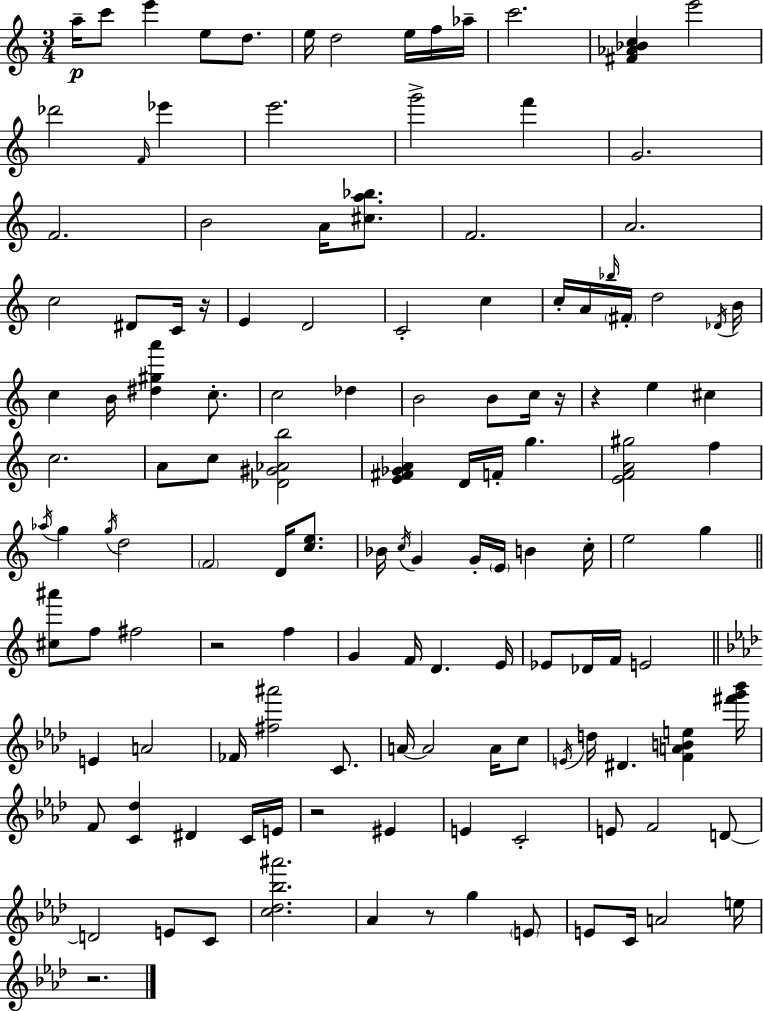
A5/s C6/e E6/q E5/e D5/e. E5/s D5/h E5/s F5/s Ab5/s C6/h. [F#4,Ab4,Bb4,C5]/q E6/h Db6/h {F4/s} Eb6/q E6/h. G6/h F6/q G4/h. F4/h. B4/h A4/s [C#5,A5,Bb5]/e. F4/h. A4/h. C5/h D#4/e C4/s R/s E4/q D4/h C4/h C5/q C5/s A4/s {Bb5/s} F#4/s D5/h {Db4/s} B4/s C5/q B4/s [D#5,G#5,A6]/q C5/e. C5/h Db5/q B4/h B4/e C5/s R/s R/q E5/q C#5/q C5/h. A4/e C5/e [Db4,G#4,Ab4,B5]/h [E4,F#4,Gb4,A4]/q D4/s F4/s G5/q. [E4,F4,A4,G#5]/h F5/q {Ab5/s} G5/q {G5/s} D5/h F4/h D4/s [C5,E5]/e. Bb4/s {C5/s} G4/q G4/s E4/s B4/q C5/s E5/h G5/q [C#5,A#6]/e F5/e F#5/h R/h F5/q G4/q F4/s D4/q. E4/s Eb4/e Db4/s F4/s E4/h E4/q A4/h Fb4/s [F#5,A#6]/h C4/e. A4/s A4/h A4/s C5/e {E4/s} D5/s D#4/q. [F4,A4,B4,E5]/q [F#6,G6,Bb6]/s F4/e [C4,Db5]/q D#4/q C4/s E4/s R/h E#4/q E4/q C4/h E4/e F4/h D4/e D4/h E4/e C4/e [C5,Db5,Bb5,A#6]/h. Ab4/q R/e G5/q E4/e E4/e C4/s A4/h E5/s R/h.